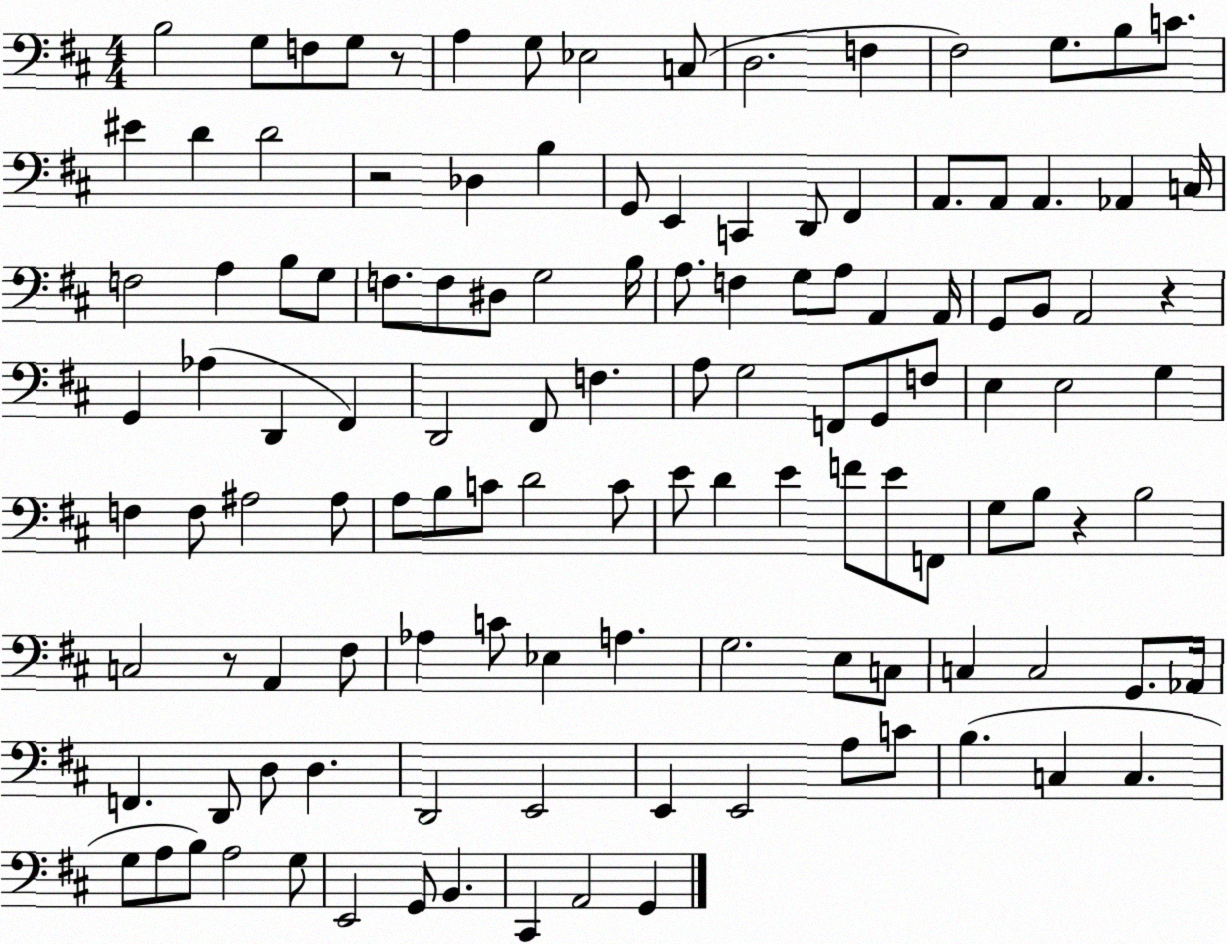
X:1
T:
M:4/4
L:1/8
K:D clef=bass
B,4 G, =F, G, z | A,2 G, _E,4 (=C, | D,6 =F,2 | F,4) G,3/2 B, =C3/2 |
^E2 D2 D4 | z4 _D,2 B,2 | G,, E,,2 =C,,2 D,, F,,2 | A,,3/2 A,, A,,3 _A,,2 =C,/2 |
=F,4 A,2 B, G, | =F,3/2 =F, ^D, G,4 B,/2 | A,3/2 =F,2 G, A, A,,2 A,,/2 | G,, B,, A,,4 z2 |
G,,2 (_A,2 D,,2 F,,2) | D,,4 F,, =F,3 | A, G,4 =F,, G,, =F, | E,2 E,4 G,2 |
=F,2 =F, ^A,4 ^A, | A, B, =C D4 =C | E D2 E2 =F E =F,, | G, B, z2 B,4 |
=C,4 z A,,2 F, | _A,2 =C _E,2 =A,3 | G,6 E, =C, | =C,2 =C,4 G,,3/2 _A,,/2 |
=F,,3 D,, D, D,3 | D,,4 E,,4 | E,,2 E,,4 A, =C | (B,3 =C,2 =C,3 |
G, A, B,) A,4 G, | E,,4 G,, B,,3 | C,,2 A,,4 G,,2 |]